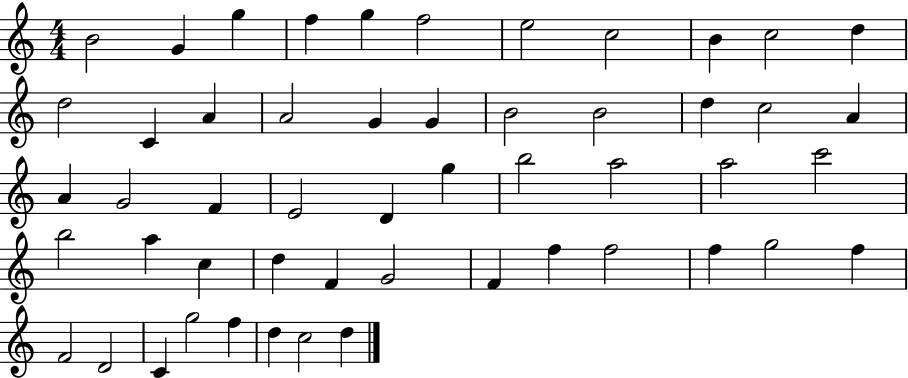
{
  \clef treble
  \numericTimeSignature
  \time 4/4
  \key c \major
  b'2 g'4 g''4 | f''4 g''4 f''2 | e''2 c''2 | b'4 c''2 d''4 | \break d''2 c'4 a'4 | a'2 g'4 g'4 | b'2 b'2 | d''4 c''2 a'4 | \break a'4 g'2 f'4 | e'2 d'4 g''4 | b''2 a''2 | a''2 c'''2 | \break b''2 a''4 c''4 | d''4 f'4 g'2 | f'4 f''4 f''2 | f''4 g''2 f''4 | \break f'2 d'2 | c'4 g''2 f''4 | d''4 c''2 d''4 | \bar "|."
}